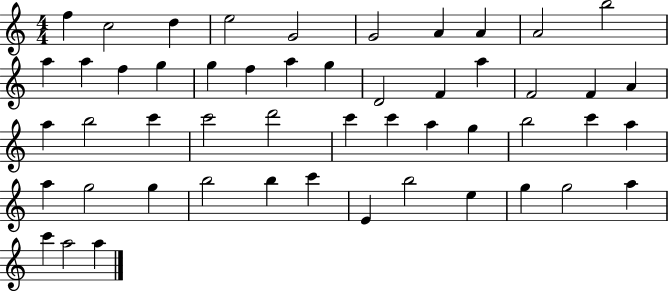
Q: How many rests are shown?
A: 0